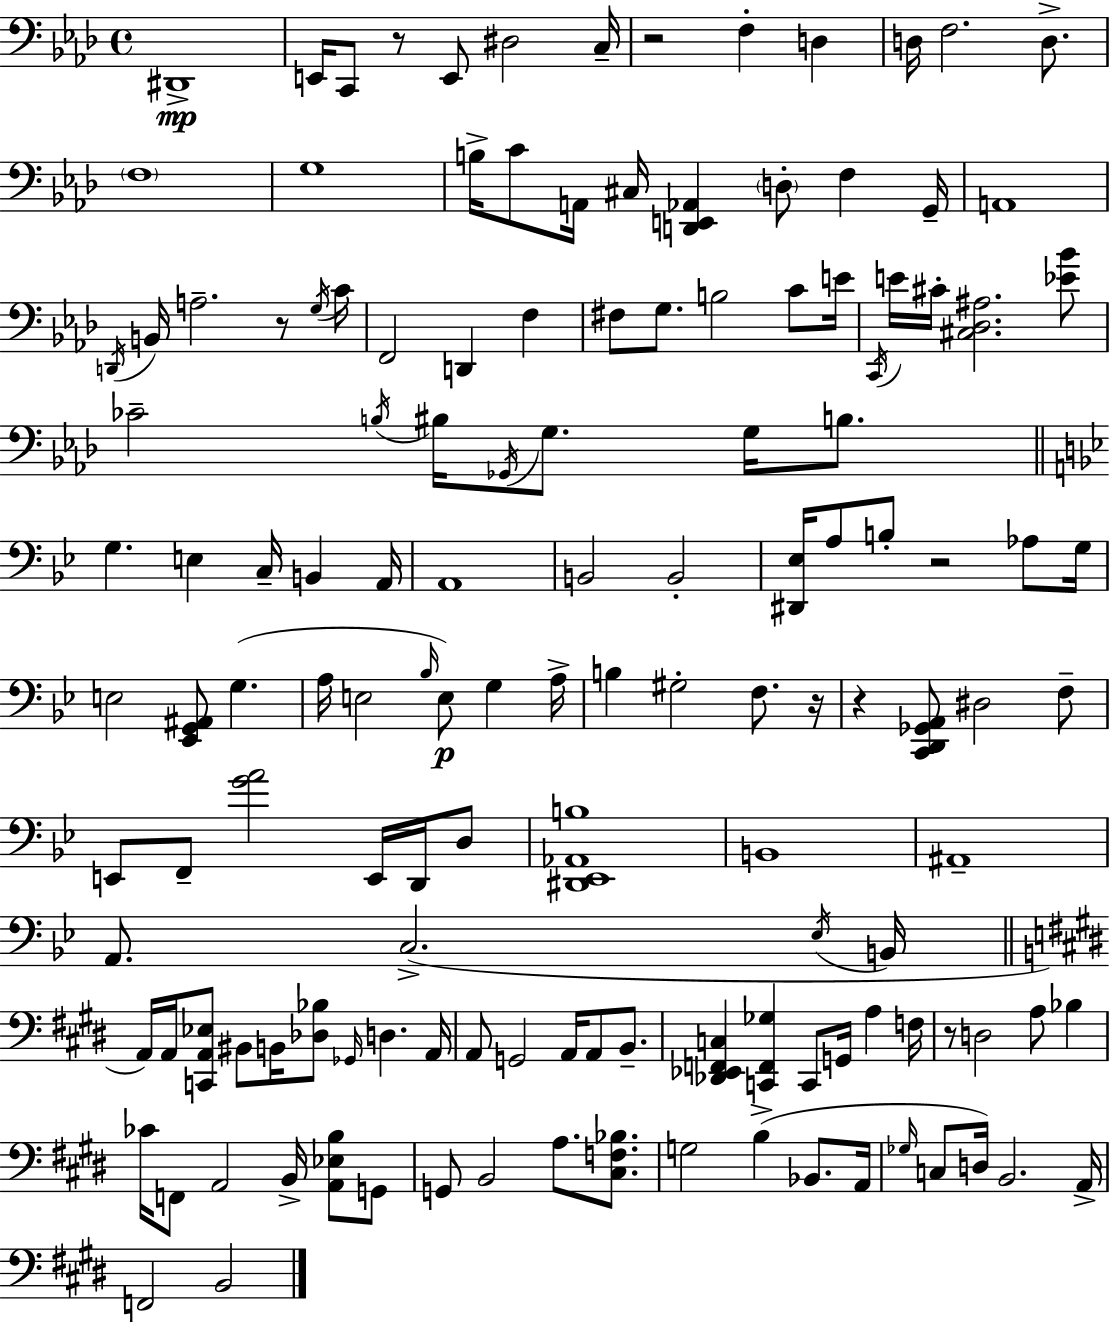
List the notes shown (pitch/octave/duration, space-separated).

D#2/w E2/s C2/e R/e E2/e D#3/h C3/s R/h F3/q D3/q D3/s F3/h. D3/e. F3/w G3/w B3/s C4/e A2/s C#3/s [D2,E2,Ab2]/q D3/e F3/q G2/s A2/w {D2/s} B2/s A3/h. R/e {G3/s} C4/s F2/h D2/q F3/q F#3/e G3/e. B3/h C4/e E4/s {C2/s} E4/s C#4/s [C#3,Db3,A#3]/h. [Eb4,Bb4]/e Cb4/h {B3/s} B#3/s {Gb2/s} G3/e. G3/s B3/e. G3/q. E3/q C3/s B2/q A2/s A2/w B2/h B2/h [D#2,Eb3]/s A3/e B3/e R/h Ab3/e G3/s E3/h [Eb2,G2,A#2]/e G3/q. A3/s E3/h {Bb3/s} E3/e G3/q A3/s B3/q G#3/h F3/e. R/s R/q [C2,D2,Gb2,A2]/e D#3/h F3/e E2/e F2/e [G4,A4]/h E2/s D2/s D3/e [D#2,Eb2,Ab2,B3]/w B2/w A#2/w A2/e. C3/h. {Eb3/s} B2/s A2/s A2/s [C2,A2,Eb3]/e B#2/e B2/s [Db3,Bb3]/e {Gb2/s} D3/q. A2/s A2/e G2/h A2/s A2/e B2/e. [Db2,Eb2,F2,C3]/q [C2,F2,Gb3]/q C2/e G2/s A3/q F3/s R/e D3/h A3/e Bb3/q Cb4/s F2/e A2/h B2/s [A2,Eb3,B3]/e G2/e G2/e B2/h A3/e. [C#3,F3,Bb3]/e. G3/h B3/q Bb2/e. A2/s {Gb3/s} C3/e D3/s B2/h. A2/s F2/h B2/h